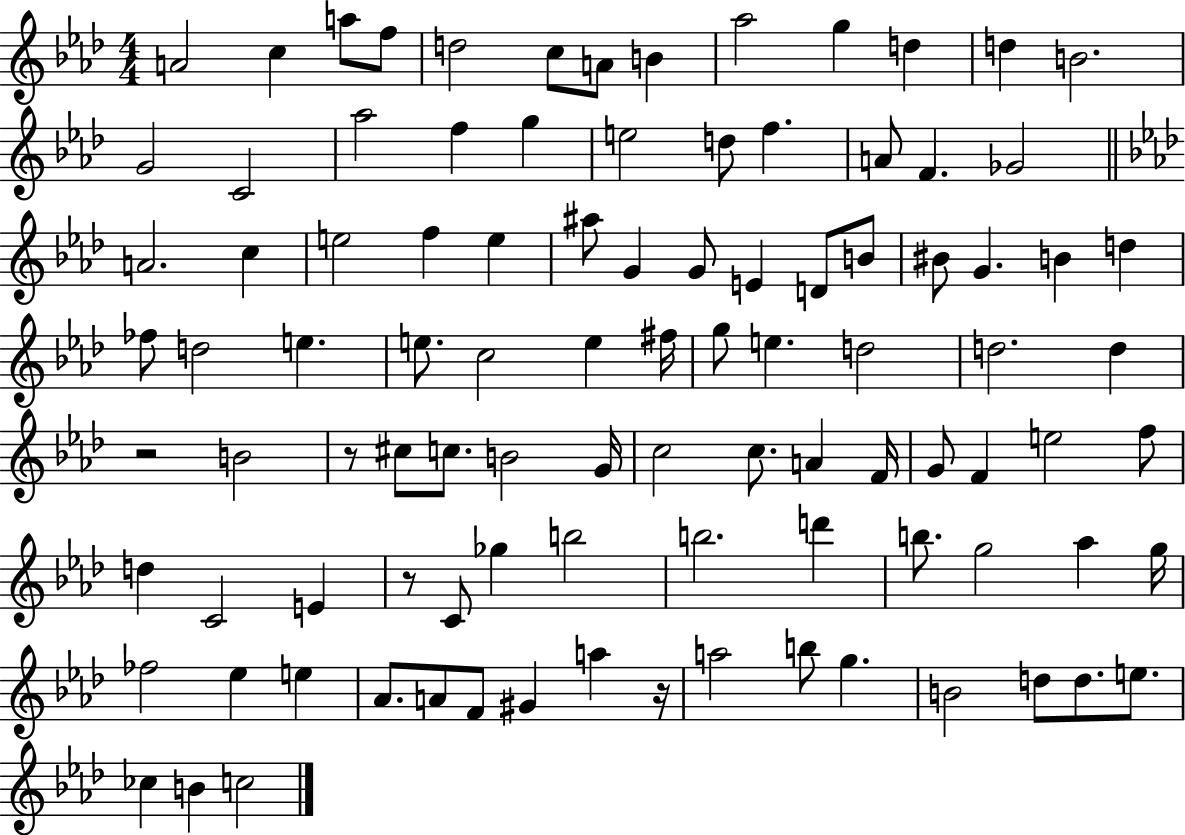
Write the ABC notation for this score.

X:1
T:
M:4/4
L:1/8
K:Ab
=A4 c2 =a f | =d4 c =A =B2 | a4 g2 =d2 | =d2 =B6 |
G4 C4 | a4 f2 g2 | =e4 =d f3 | =A F3 _G4 ||
K:Fm
=A6 c2 | =e4 f2 =e2 | ^a G2 G =E2 =D =B | ^B G3 =B2 =d2 |
_f =d4 =e3 | =e3/2 c4 =e2 ^f/2 | g =e3 =d4 | =d6 =d2 |
z4 =B4 | z ^c =c3/2 =B4 G/2 | c4 c3/2 =A2 F/2 | G F2 =e4 f |
=d2 C4 =E2 | z C _g2 =b4 | =b6 =d'2 | =b3/2 g4 a2 g/2 |
_f4 e2 =e2 | A3/2 =A F ^G2 =a2 z/2 | =a4 =b g3 | =B4 =d =d3/2 =e3/2 |
_c2 =B2 =c4 |]